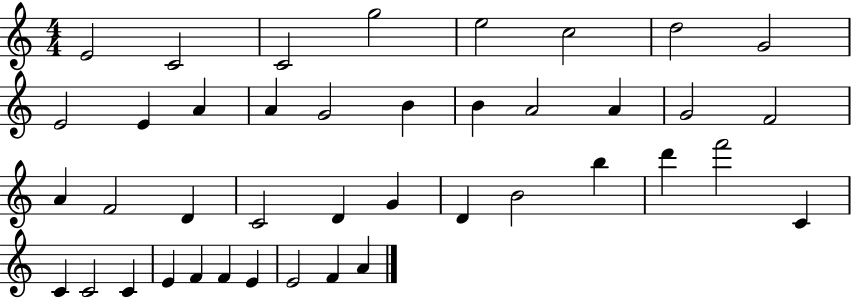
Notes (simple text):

E4/h C4/h C4/h G5/h E5/h C5/h D5/h G4/h E4/h E4/q A4/q A4/q G4/h B4/q B4/q A4/h A4/q G4/h F4/h A4/q F4/h D4/q C4/h D4/q G4/q D4/q B4/h B5/q D6/q F6/h C4/q C4/q C4/h C4/q E4/q F4/q F4/q E4/q E4/h F4/q A4/q